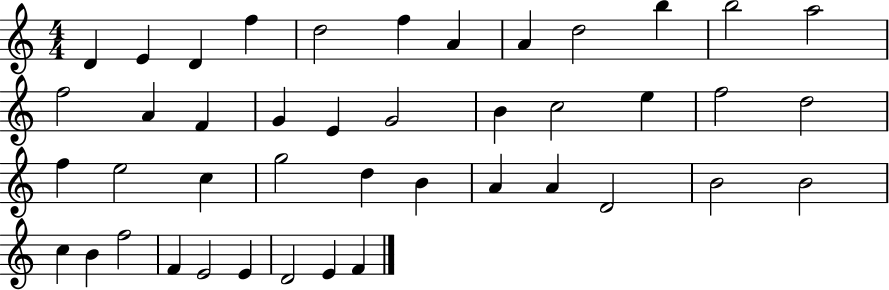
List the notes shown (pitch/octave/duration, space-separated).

D4/q E4/q D4/q F5/q D5/h F5/q A4/q A4/q D5/h B5/q B5/h A5/h F5/h A4/q F4/q G4/q E4/q G4/h B4/q C5/h E5/q F5/h D5/h F5/q E5/h C5/q G5/h D5/q B4/q A4/q A4/q D4/h B4/h B4/h C5/q B4/q F5/h F4/q E4/h E4/q D4/h E4/q F4/q